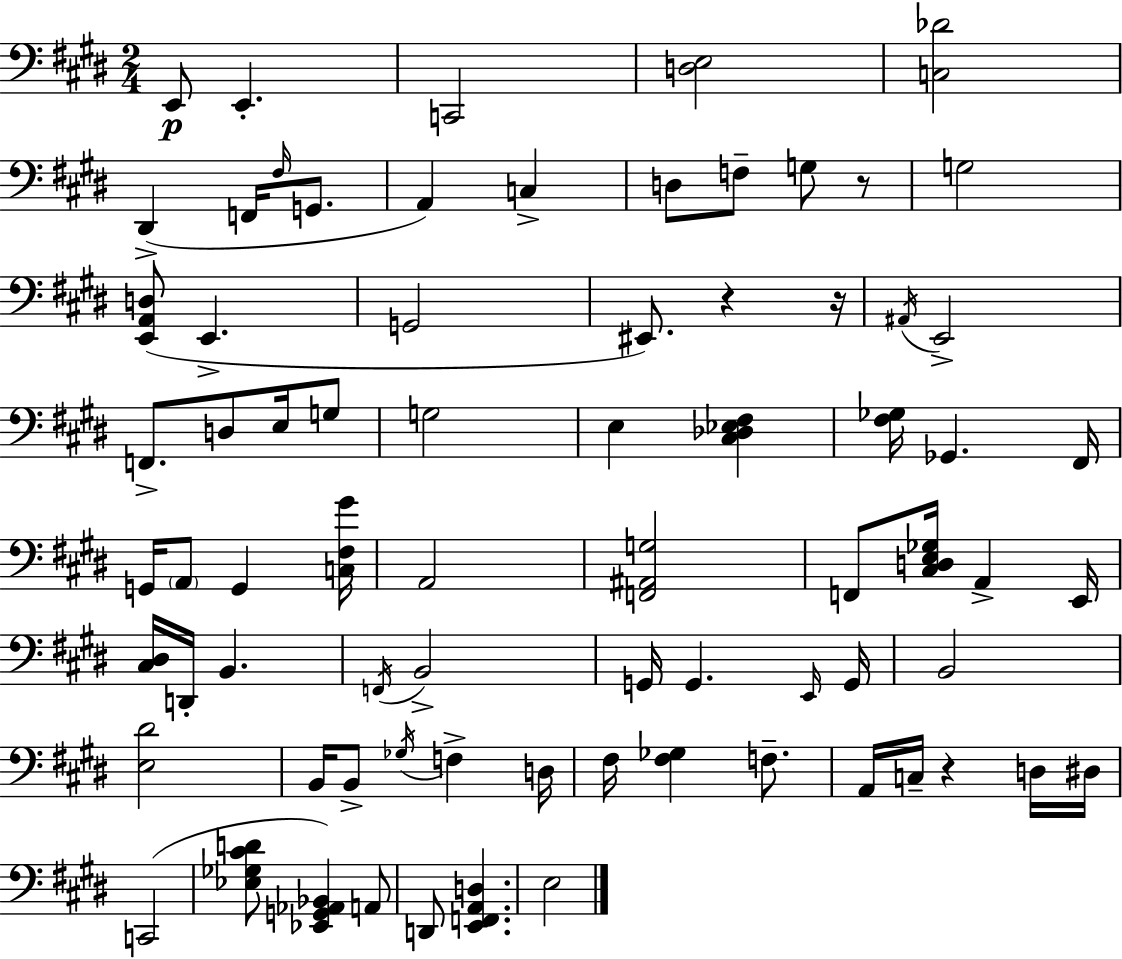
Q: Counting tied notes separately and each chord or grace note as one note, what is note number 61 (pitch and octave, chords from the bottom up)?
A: A2